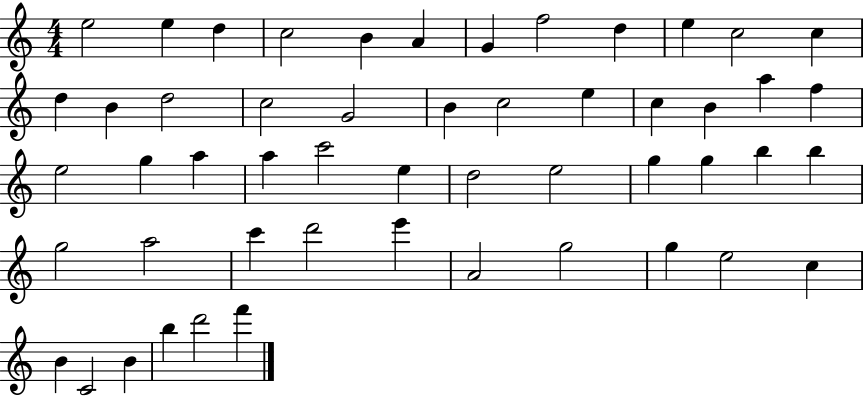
X:1
T:
M:4/4
L:1/8
K:C
e4 e2 d2 | c4 B2 A2 | G2 f4 d2 | e2 c4 c2 |
d2 B2 d4 | c4 G4 | B2 c4 e2 | c2 B2 a2 f2 |
e4 g2 a2 | a2 c'4 e2 | d4 e4 | g2 g2 b2 b2 |
g4 a4 | c'2 d'4 e'2 | A4 g4 | g2 e4 c2 |
B2 C4 B2 | b2 d'4 f'2 |]